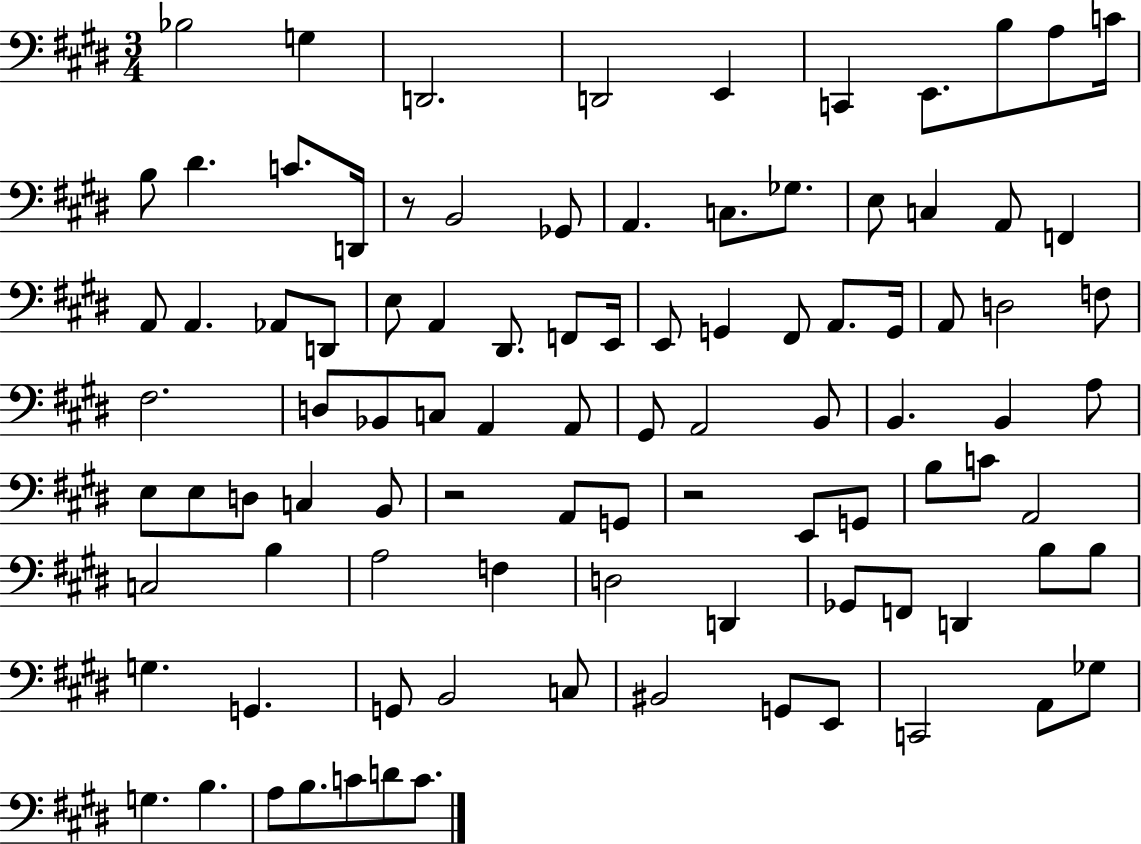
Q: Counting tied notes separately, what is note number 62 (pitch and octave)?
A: B3